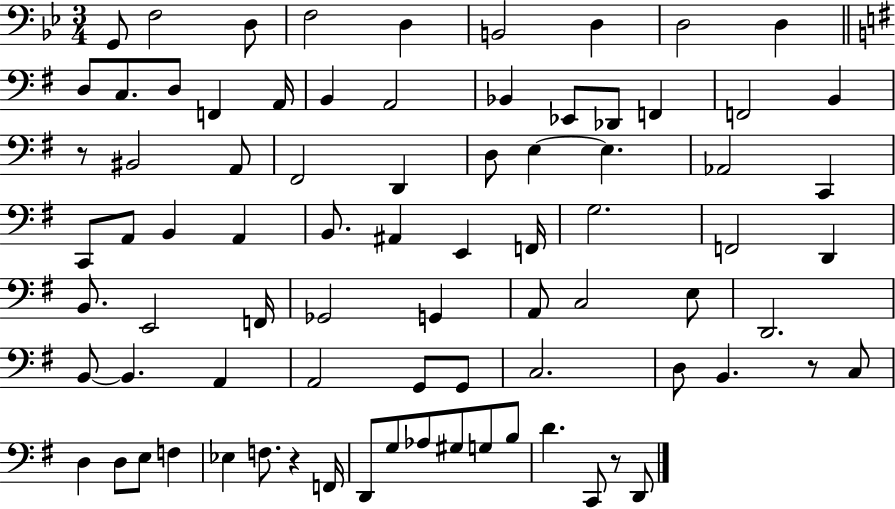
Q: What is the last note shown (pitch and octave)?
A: D2